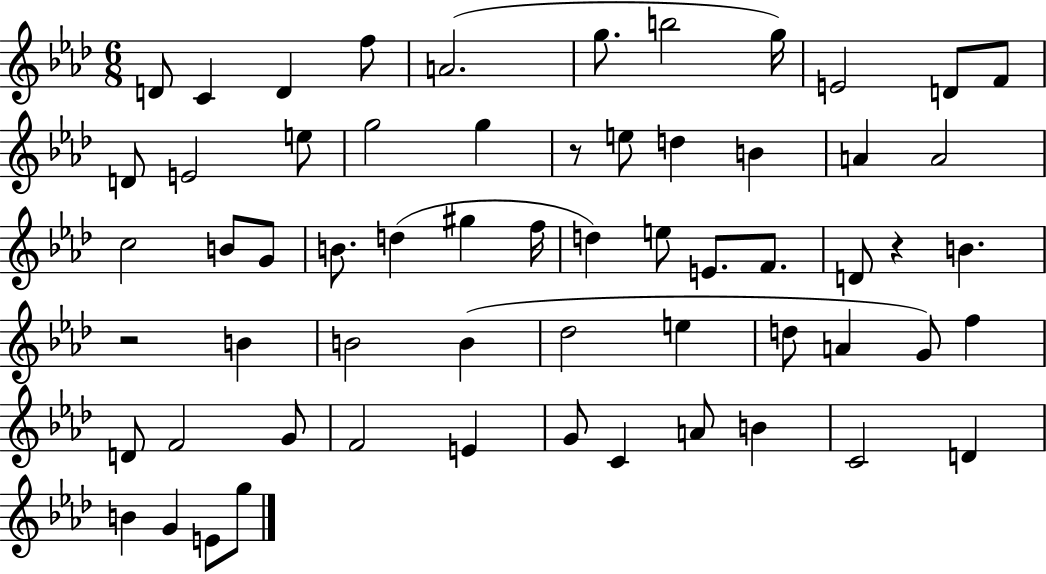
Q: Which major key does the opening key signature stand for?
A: Ab major